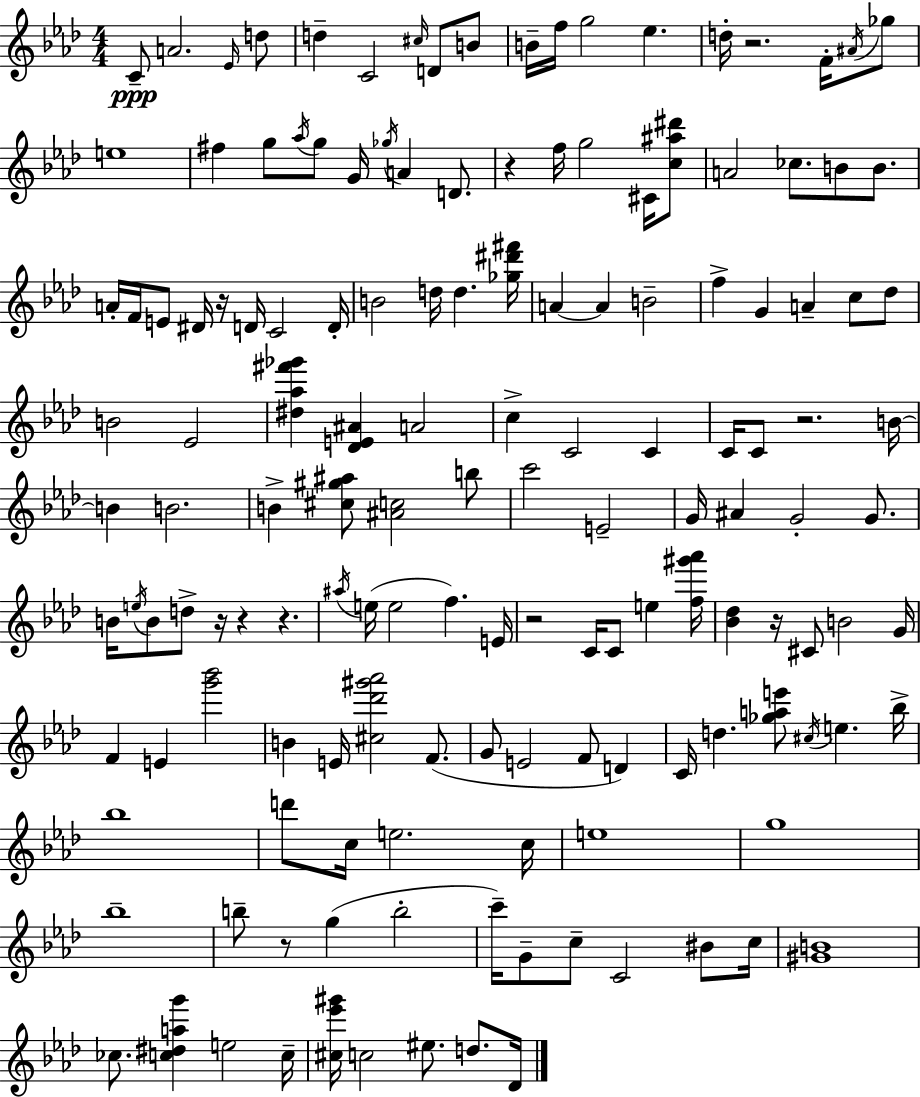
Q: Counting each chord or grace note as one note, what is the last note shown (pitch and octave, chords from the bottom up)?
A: Db4